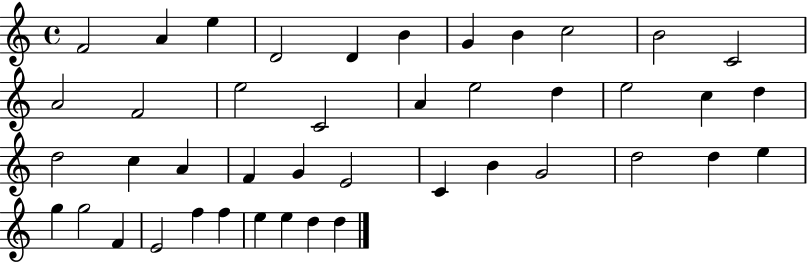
{
  \clef treble
  \time 4/4
  \defaultTimeSignature
  \key c \major
  f'2 a'4 e''4 | d'2 d'4 b'4 | g'4 b'4 c''2 | b'2 c'2 | \break a'2 f'2 | e''2 c'2 | a'4 e''2 d''4 | e''2 c''4 d''4 | \break d''2 c''4 a'4 | f'4 g'4 e'2 | c'4 b'4 g'2 | d''2 d''4 e''4 | \break g''4 g''2 f'4 | e'2 f''4 f''4 | e''4 e''4 d''4 d''4 | \bar "|."
}